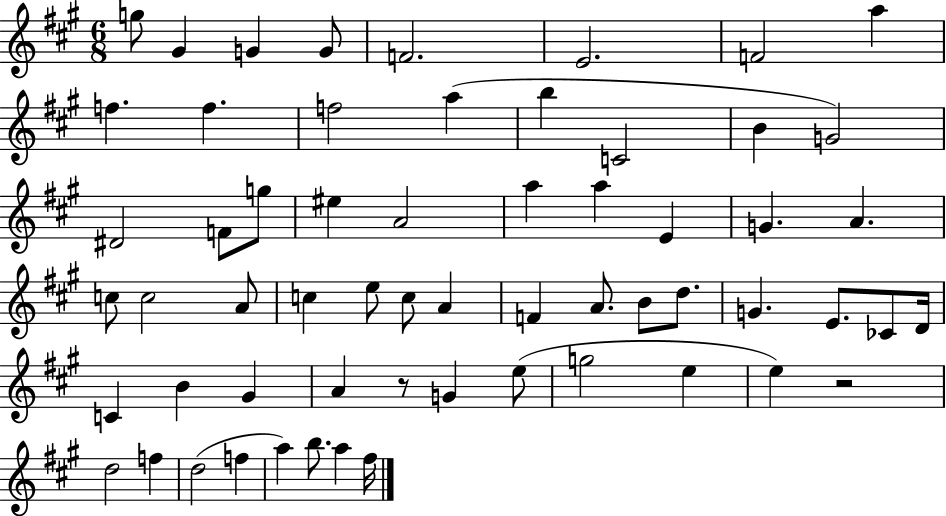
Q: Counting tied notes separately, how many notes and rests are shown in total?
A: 60